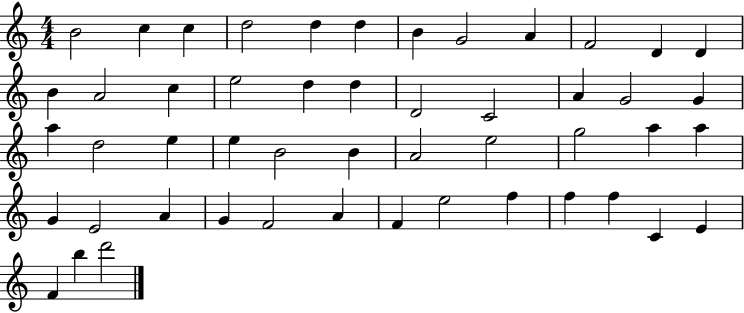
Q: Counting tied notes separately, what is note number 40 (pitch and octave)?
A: A4